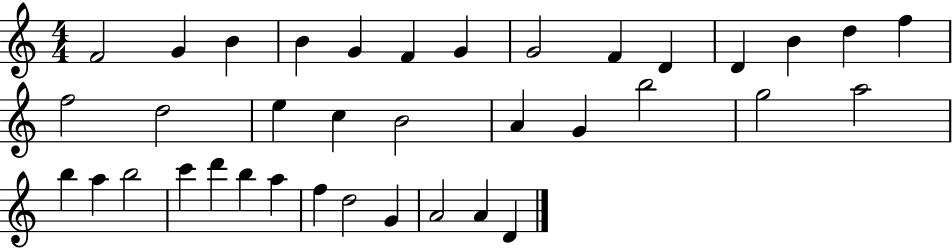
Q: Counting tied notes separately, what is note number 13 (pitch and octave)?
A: D5